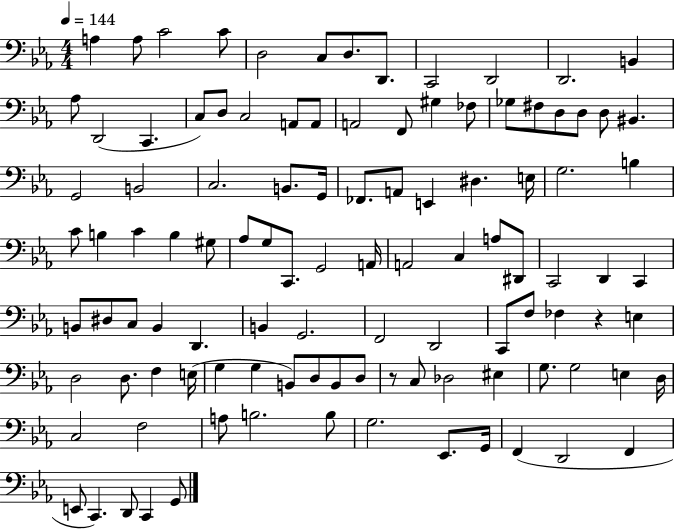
X:1
T:
M:4/4
L:1/8
Q:1/4=144
K:Eb clef=bass
=A,2 =A, C4 C | D,4 C, D,3/2 D,,3/2 | C,,4 D,,4 | D,,6 =B,,2 |
A, (D,,4 C,,3 | C,) D, C,4 =A,, =A,, | =A,,4 F,, ^G,2 _F, | _G, ^F, D, D, D, ^B,,3 |
G,,4 =B,,4 | C,6 =B,,3/2 G,,/2 | _F,,3/2 =A,, =E,,2 ^D,3 =E,/2 | G,6 =B,2 |
C =B,2 C2 =B,2 ^G, | A, G, C,,3/2 G,,4 =A,,/2 | =A,,4 C,2 =A, ^D,, | C,,4 D,,2 C,,2 |
=B,, ^D, C, =B,,2 =D,,3 | =B,,2 G,,6 | F,,4 D,,4 | C,, F, _F,2 z2 =E,2 |
D,4 D,3/2 F,2 (=E,/2 | G,2 G,2 =B,,) D, =B,, D, | z C, _D,4 ^E,2 | G,3/2 G,4 =E,2 D,/2 |
C,4 F,4 | =A, =B,6 =B, | G,6 E,,3/2 G,,/2 | (F,,2 D,,4 F,,2 |
=E,, C,,3) D,, C,,2 G,, |]